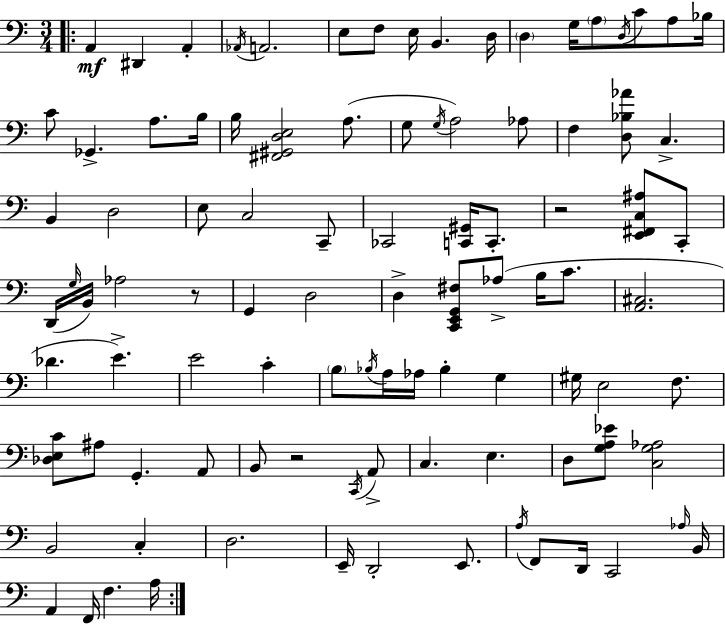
A2/q D#2/q A2/q {Ab2/s} A2/h. E3/e F3/e E3/s B2/q. D3/s D3/q G3/s A3/e {D3/s} C4/e A3/e Bb3/s C4/e Gb2/q. A3/e. B3/s B3/s [F#2,G#2,D3,E3]/h A3/e. G3/e {G3/s} A3/h Ab3/e F3/q [D3,Bb3,Ab4]/e C3/q. B2/q D3/h E3/e C3/h C2/e Cb2/h [C2,G#2]/s C2/e. R/h [E2,F#2,C3,A#3]/e C2/e D2/s {G3/s} B2/s Ab3/h R/e G2/q D3/h D3/q [C2,E2,G2,F#3]/e Ab3/e B3/s C4/e. [A2,C#3]/h. Db4/q. E4/q. E4/h C4/q B3/e {Bb3/s} A3/s Ab3/s Bb3/q G3/q G#3/s E3/h F3/e. [Db3,E3,C4]/e A#3/e G2/q. A2/e B2/e R/h {C2/s} A2/e C3/q. E3/q. D3/e [G3,A3,Eb4]/e [C3,G3,Ab3]/h B2/h C3/q D3/h. E2/s D2/h E2/e. {A3/s} F2/e D2/s C2/h {Ab3/s} B2/s A2/q F2/s F3/q. A3/s